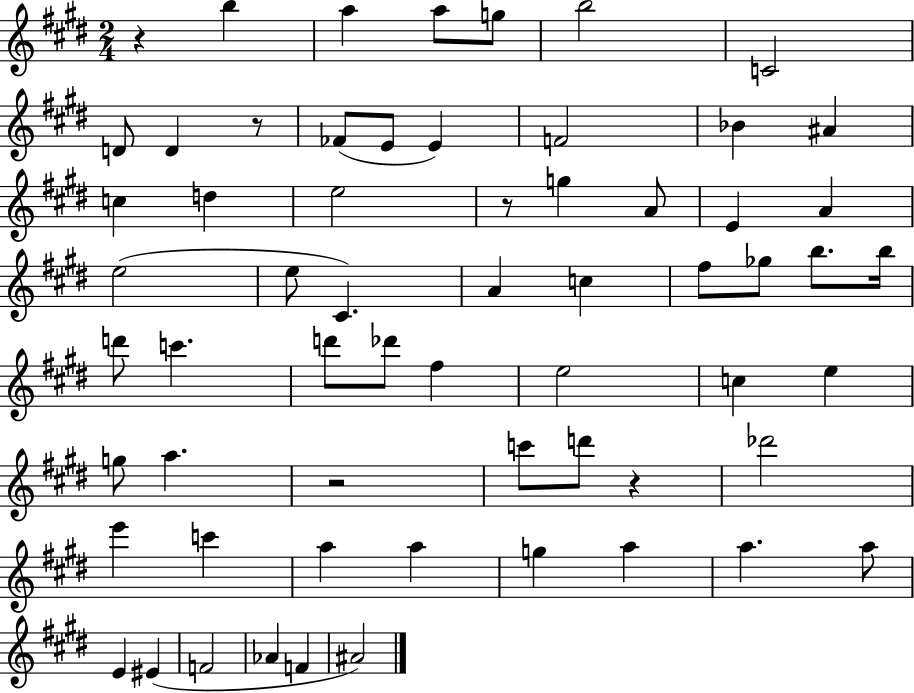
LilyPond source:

{
  \clef treble
  \numericTimeSignature
  \time 2/4
  \key e \major
  r4 b''4 | a''4 a''8 g''8 | b''2 | c'2 | \break d'8 d'4 r8 | fes'8( e'8 e'4) | f'2 | bes'4 ais'4 | \break c''4 d''4 | e''2 | r8 g''4 a'8 | e'4 a'4 | \break e''2( | e''8 cis'4.) | a'4 c''4 | fis''8 ges''8 b''8. b''16 | \break d'''8 c'''4. | d'''8 des'''8 fis''4 | e''2 | c''4 e''4 | \break g''8 a''4. | r2 | c'''8 d'''8 r4 | des'''2 | \break e'''4 c'''4 | a''4 a''4 | g''4 a''4 | a''4. a''8 | \break e'4 eis'4( | f'2 | aes'4 f'4 | ais'2) | \break \bar "|."
}